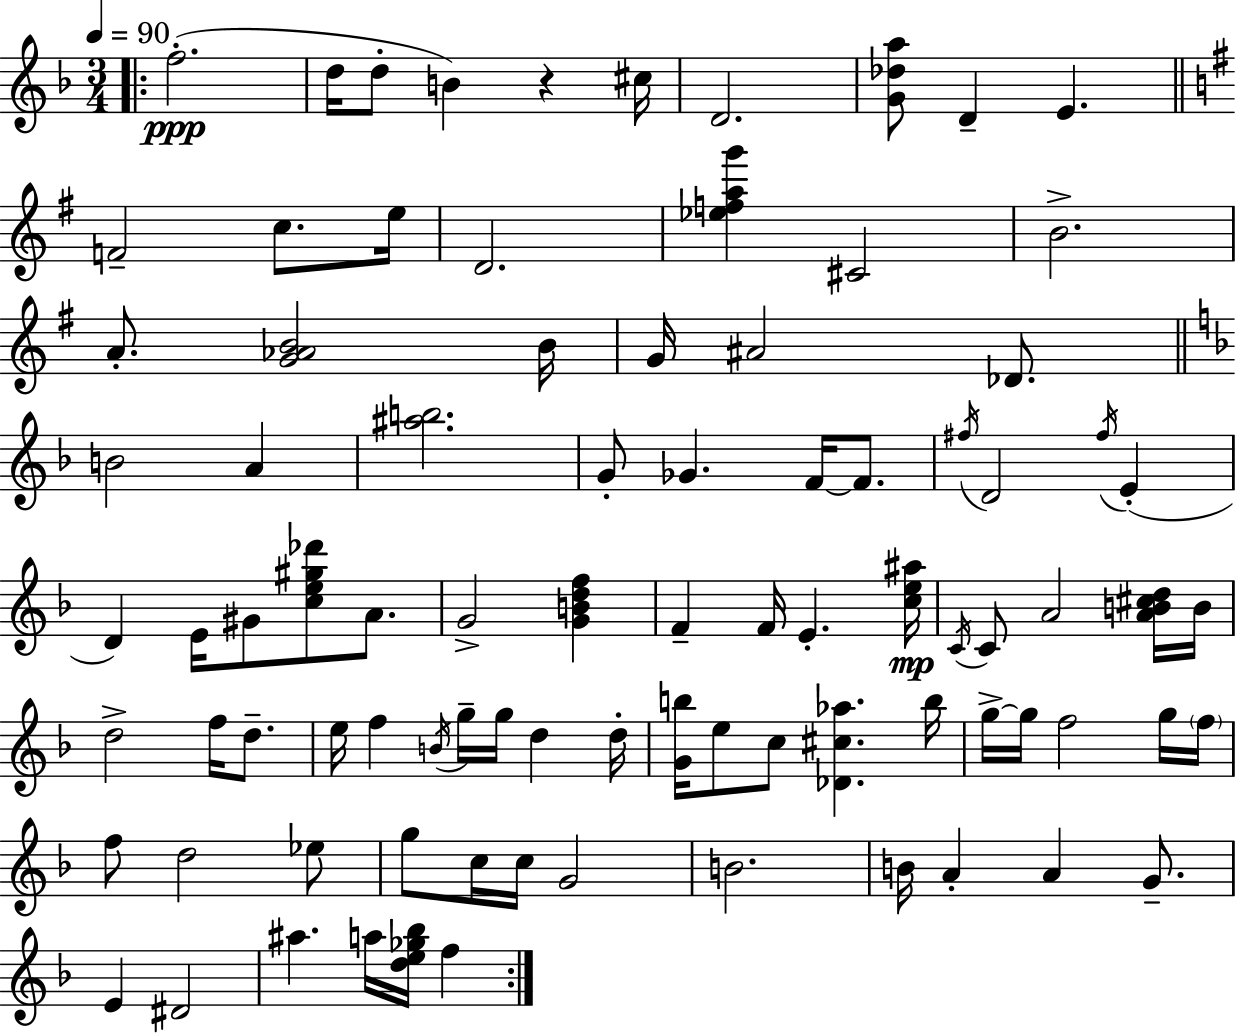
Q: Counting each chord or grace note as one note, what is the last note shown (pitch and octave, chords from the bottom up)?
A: F5